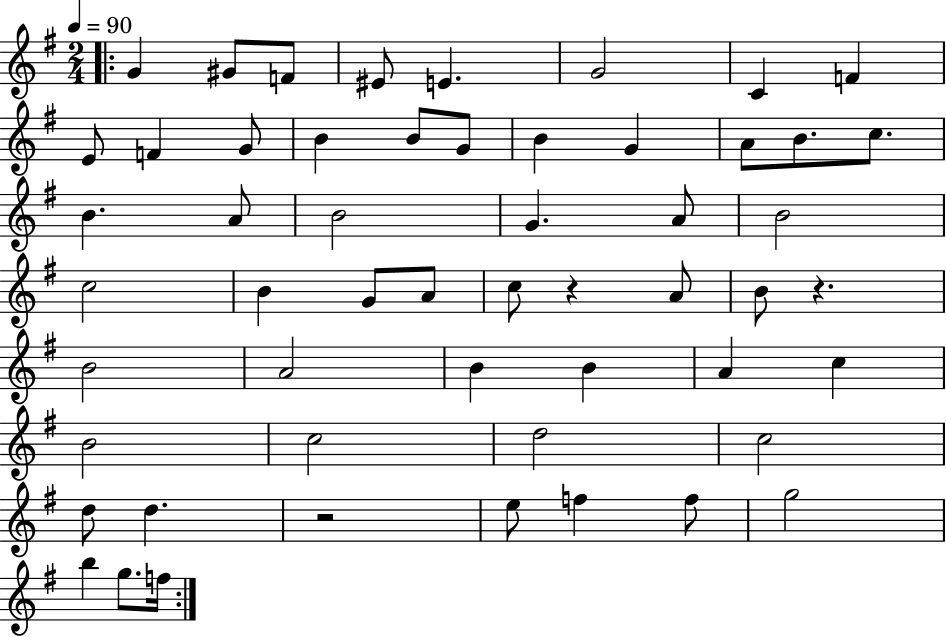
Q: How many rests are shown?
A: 3